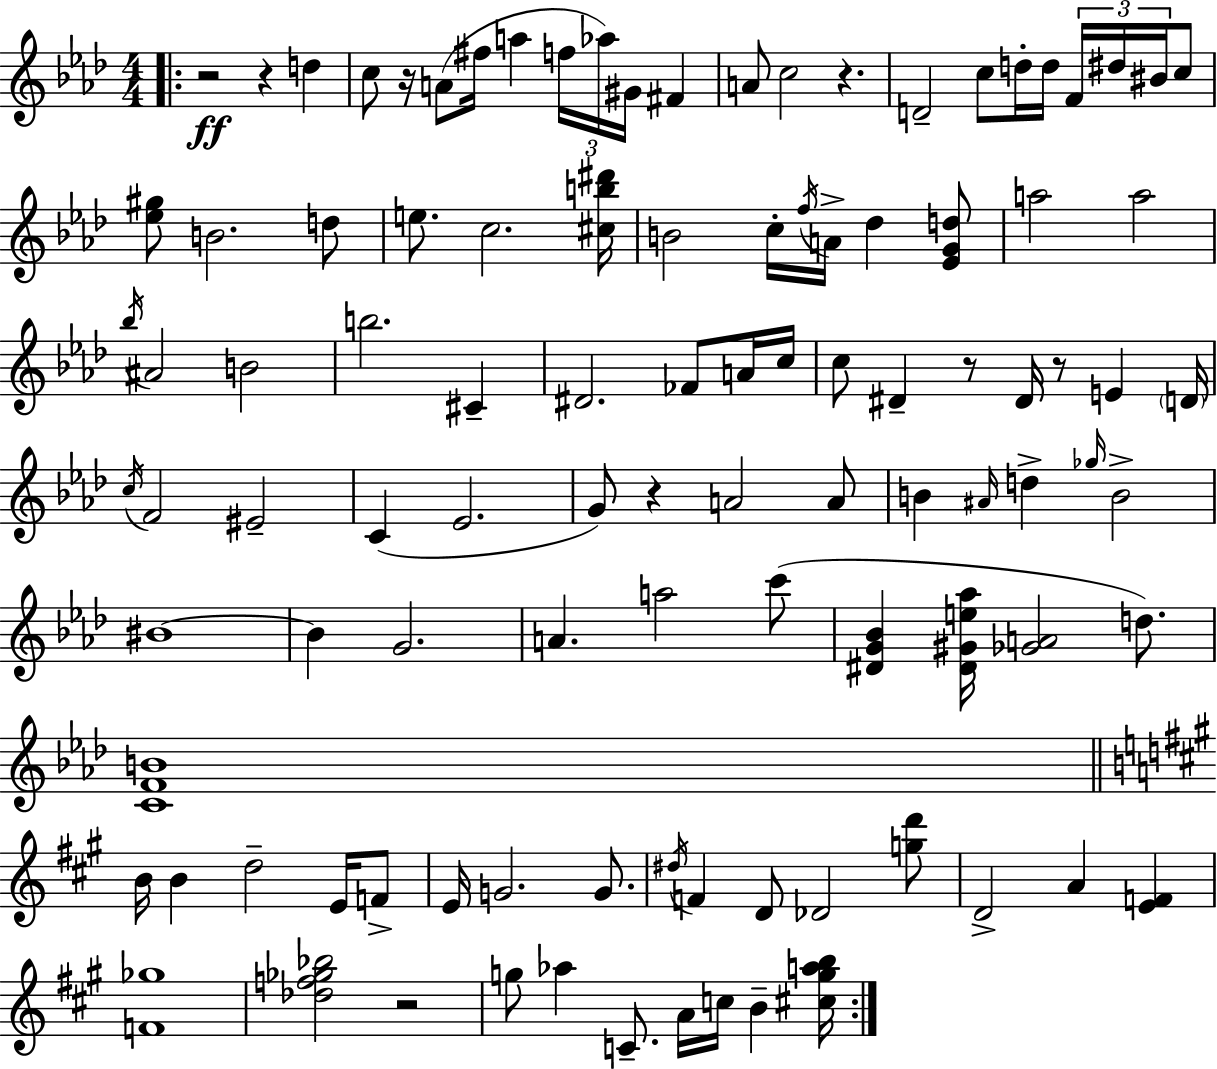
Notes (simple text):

R/h R/q D5/q C5/e R/s A4/e F#5/s A5/q 3(F5/s Ab5/s G#4/s) F#4/q A4/e C5/h R/q. D4/h C5/e D5/s D5/s 3(F4/s D#5/s B#4/s) C5/e [Eb5,G#5]/e B4/h. D5/e E5/e. C5/h. [C#5,B5,D#6]/s B4/h C5/s {F5/s} A4/s Db5/q [Eb4,G4,D5]/e A5/h A5/h {Bb5/s} A#4/h B4/h B5/h. C#4/q D#4/h. Fb4/e A4/s C5/s C5/e D#4/q R/e D#4/s R/e E4/q D4/s {C5/s} F4/h E#4/h C4/q Eb4/h. G4/e R/q A4/h A4/e B4/q {A#4/s} D5/q {Gb5/s} B4/h B#4/w B#4/q G4/h. A4/q. A5/h C6/e [D#4,G4,Bb4]/q [D#4,G#4,E5,Ab5]/s [Gb4,A4]/h D5/e. [C4,F4,B4]/w B4/s B4/q D5/h E4/s F4/e E4/s G4/h. G4/e. {D#5/s} F4/q D4/e Db4/h [G5,D6]/e D4/h A4/q [E4,F4]/q [F4,Gb5]/w [Db5,F5,Gb5,Bb5]/h R/h G5/e Ab5/q C4/e. A4/s C5/s B4/q [C#5,G5,A5,B5]/s